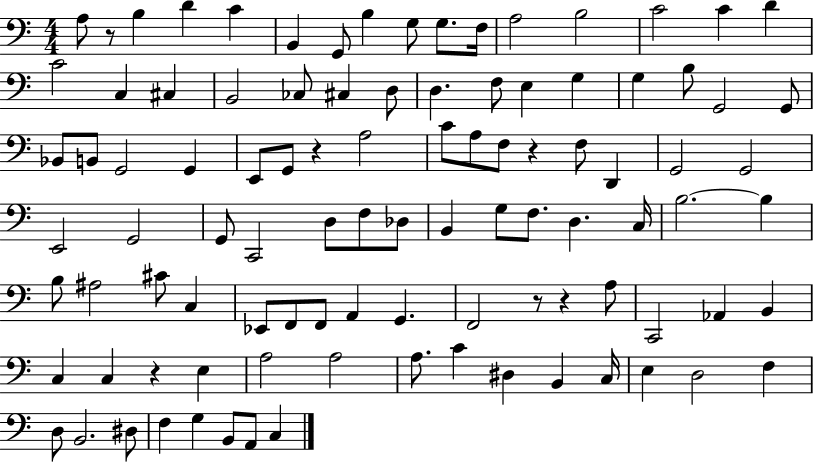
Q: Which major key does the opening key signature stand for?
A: C major